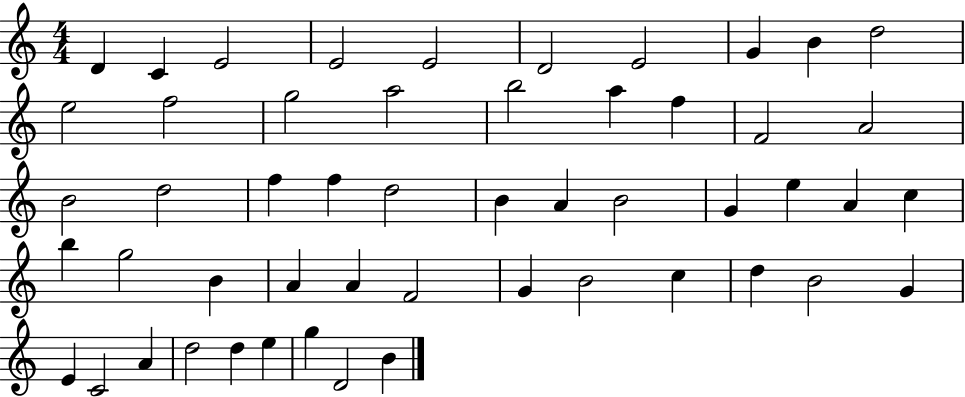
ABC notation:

X:1
T:
M:4/4
L:1/8
K:C
D2 C2 E4 | E4 E4 | D4 E4 | G2 B2 d4 |
e4 f4 | g4 a4 | b4 a2 f2 | F4 A4 |
B4 d4 | f2 f2 d4 | B2 A2 B4 | G2 e2 A2 c2 |
b2 g4 B2 | A2 A2 F4 | G2 B4 c2 | d2 B4 G2 |
E2 C4 A2 | d4 d2 e2 | g2 D4 B2 |]